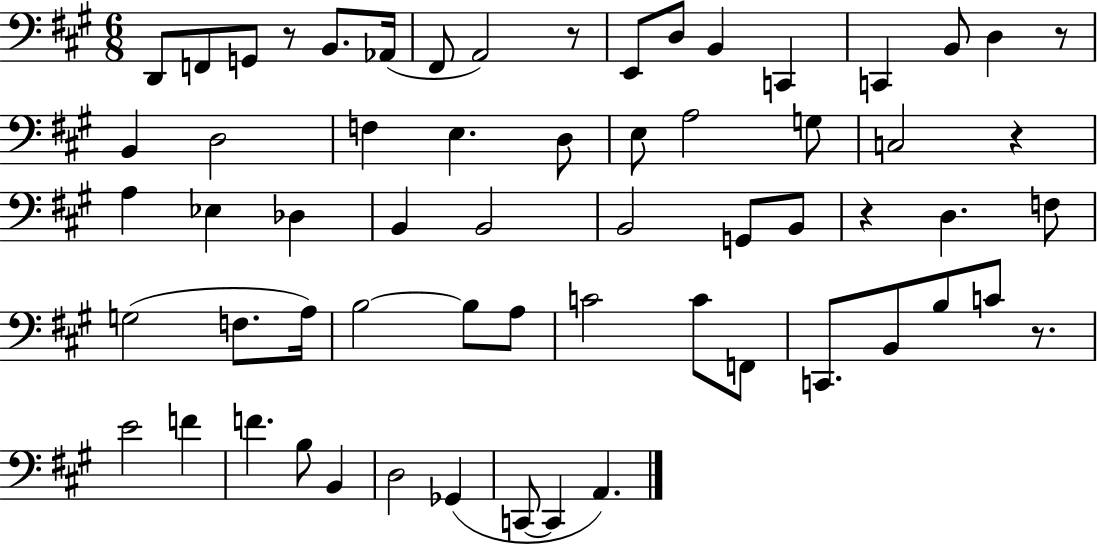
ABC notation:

X:1
T:
M:6/8
L:1/8
K:A clef=bass
D,, =F,, =G,, z B,,3/2 (_A,,/2 | F,, A,,4) z | E,, D, B,,2 =C,,2 | =C,,2 B,, D,2 z |
B,,2 D,4 | =F,2 E,3 D, | E, A,4 =G, | =C,4 z2 |
A,2 _E,2 _D,2 | B,,2 B,,4 | B,,4 =G,, B,, | z2 D,3 =F, |
(=G,4 =F,3/2 A,/2) | B,4- B, A, | =C4 =C =F,, | =C,,3/2 B,, B, =C z3/2 |
E4 =F2 | =F3 B, B,,2 | D,4 (_G,,2 | =C,,- =C,,2 A,,3) |]